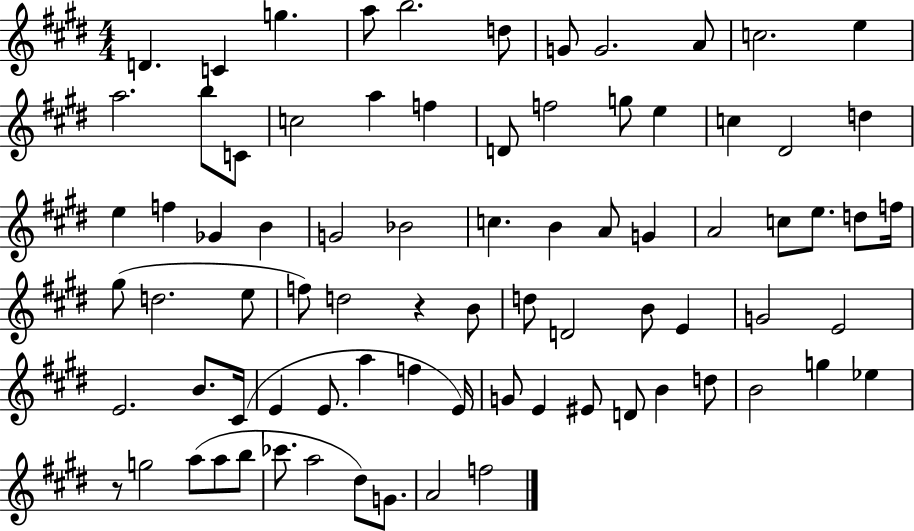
{
  \clef treble
  \numericTimeSignature
  \time 4/4
  \key e \major
  d'4. c'4 g''4. | a''8 b''2. d''8 | g'8 g'2. a'8 | c''2. e''4 | \break a''2. b''8 c'8 | c''2 a''4 f''4 | d'8 f''2 g''8 e''4 | c''4 dis'2 d''4 | \break e''4 f''4 ges'4 b'4 | g'2 bes'2 | c''4. b'4 a'8 g'4 | a'2 c''8 e''8. d''8 f''16 | \break gis''8( d''2. e''8 | f''8) d''2 r4 b'8 | d''8 d'2 b'8 e'4 | g'2 e'2 | \break e'2. b'8. cis'16( | e'4 e'8. a''4 f''4 e'16) | g'8 e'4 eis'8 d'8 b'4 d''8 | b'2 g''4 ees''4 | \break r8 g''2 a''8( a''8 b''8 | ces'''8. a''2 dis''8) g'8. | a'2 f''2 | \bar "|."
}